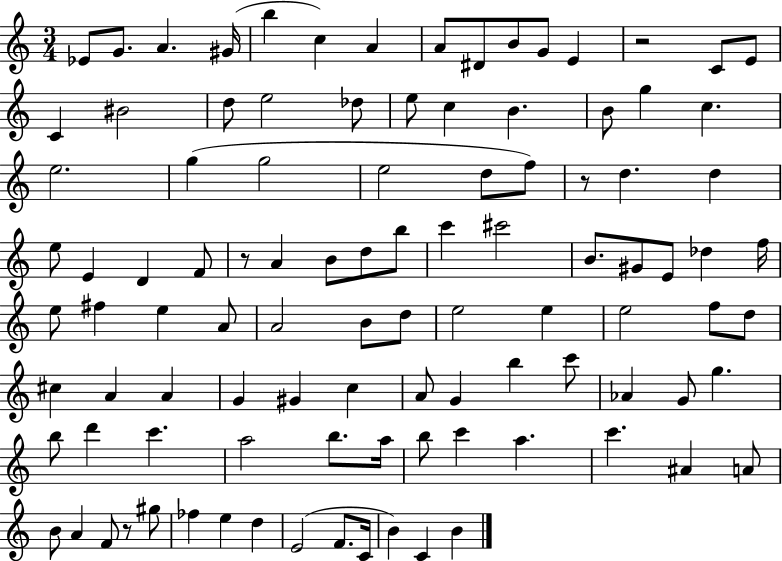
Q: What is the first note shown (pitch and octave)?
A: Eb4